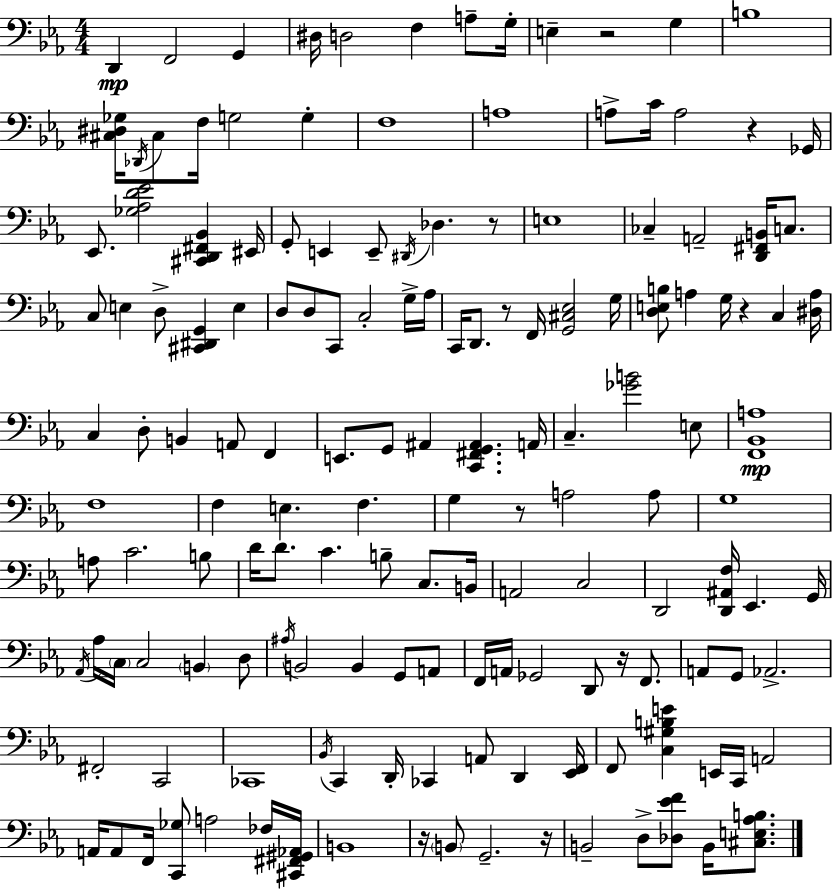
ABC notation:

X:1
T:
M:4/4
L:1/8
K:Cm clef=bass
!mp!D,,2 F,,4 G,,2 | ^D,/2 =D,4 F,2 !tenuto!=A, .G,/2 | !tenuto!=E,2 z4 G,2 | =B,8 |
[^C,^D,_G,]/2 {/_D,,/2} ^C, F,/2 =G,4 .=G,2 | F,8 | =A,8 | !accent!=A, C/2 =A,4 z2 _G,,/2 |
E,,3/2 [_G,A,DE]4 [^C,,D,,^F,,B,,]2 ^E,,/2 | .G,, =E,,2 !tenuto!=E,, {/^D,,/2} _D,3 z | =E,8 | !tenuto!_C,2 !tenuto!=A,,4 [D,,^F,,=B,,]/2 =C,3/2 |
C, =E,2 !accent!D, [^C,,^D,,G,,]2 =E,2 | D, D, C,, .C,4 !accent!G,/2 A,/2 | C,,/2 D,,3/2 z F,,/2 [G,,^C,E,]4 G,/2 | [D,=E,=B,] =A,2 G,/2 z2 C,2 [^D,=A,]/2 |
C,2 .D, =B,,2 =A,, F,,2 | =E,,3/2 G,, ^A,,2 [C,,^F,,G,,^A,,]3 =A,,/2 | !tenuto!C,3 [_G=B]4 =E, | !mp![F,,B,,=A,]8 |
F,8 | F,2 =E,3 F,3 | G,2 z =A,4 =A, | G,8 |
=A, C6 =B, | D/2 D3/2 C3 !tenuto!=B, C,3/2 =B,,/2 | =A,,4 C,4 | D,,4 [D,,^A,,F,]/2 E,,3 G,,/2 |
{/A,,/2} A,/2 C,/2 C,4 =B,,2 D, | {/^A,/2} =B,,4 =B,,2 G,, =A,, | F,,/2 =A,,/2 _G,,4 D,, z/2 F,,3/2 | =A,, G,, !accent!_A,,6 |
.^F,,4 C,,4 | _C,,8 | {/B,,/2} C,,2 .D,,/2 _C,,2 =A,, D,,2 [E,,F,,]/2 | F,, [C,^G,=B,=E]2 =E,,/2 C,,/2 =A,,4 |
=A,,/2 =A,, F,,/2 [C,,_G,] =A,4 _F,/2 [^C,,^F,,^G,,_A,,]/2 | =B,,8 | z/2 =B,, !tenuto!G,,6 z/2 | !tenuto!=B,,4 !accent!D, [_D,EF] =B,,/2 [^C,=E,A,=B,]3/2 |]